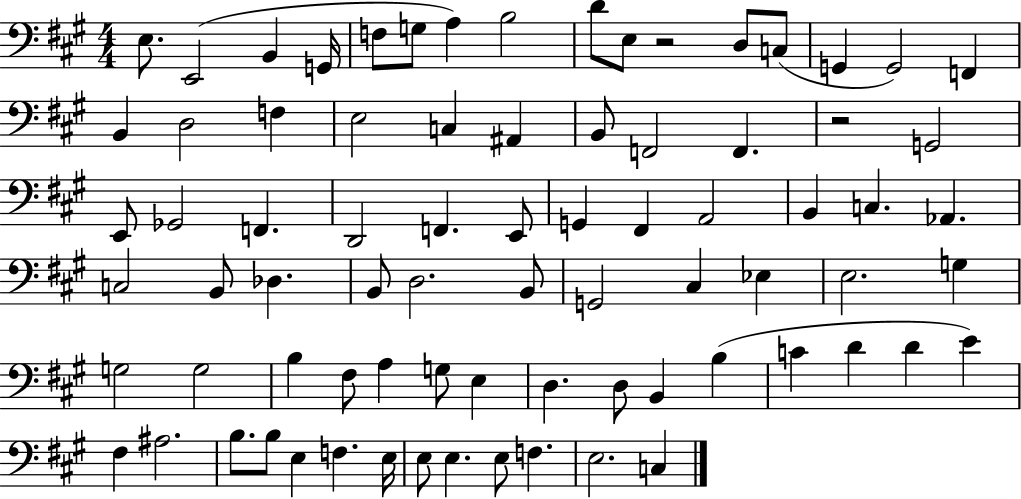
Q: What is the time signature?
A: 4/4